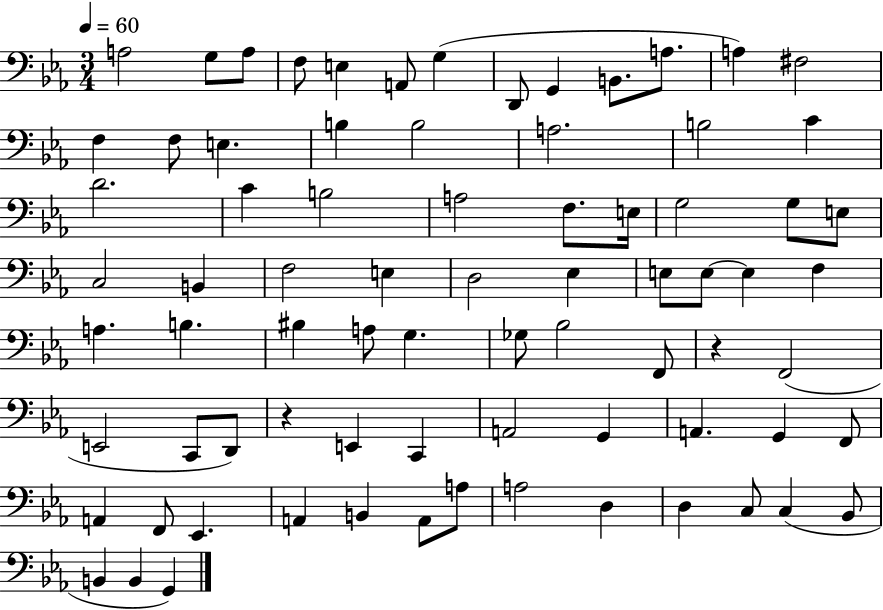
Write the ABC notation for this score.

X:1
T:
M:3/4
L:1/8
Q:1/4=60
K:Eb clef=bass
=A,4 G, =A, | F, =E,2 =A,, (G,2 | D,, G,,2 =B,,3/2 =A,3/2 | =A,2) ^F,4 |
F,2 F, =E,3 | =B,2 =B,4 | =A,6 | =B,4 C2 |
D6 | C2 =B,4 | =A,4 F,3/2 =E,/2 | G,4 G, =E, |
C,4 =B,,2 | F,4 =E,2 | D,4 E,2 | =E, =E,- =E,2 F,2 |
=A,3 =B,3 | ^B,2 =A, G,3 | _G, B,4 F,, | z2 (F,,4 |
=E,,4 C,, D,,) | z2 =E,,2 C,,2 | =A,,4 G,,2 | =A,,3 G,,2 F,, |
=A,,2 F,, E,,3 | =A,,2 =B,,2 =A,, =A, | =A,4 D,2 | D,2 C, (C,2 B,, |
=B,,2 =B,,2 G,,2) |]